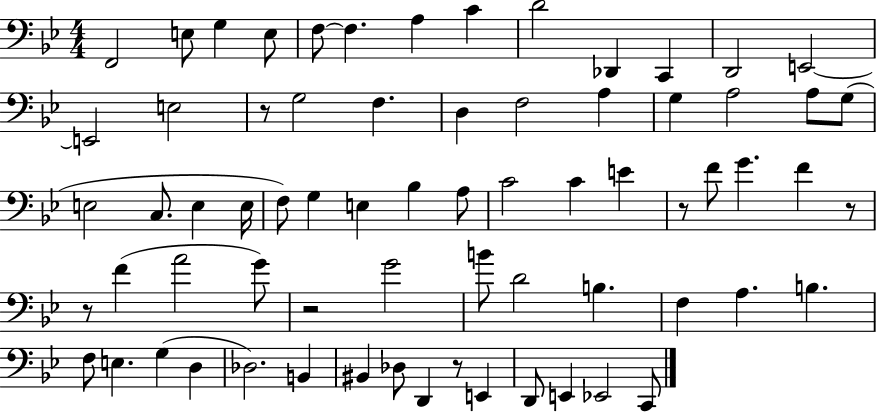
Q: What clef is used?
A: bass